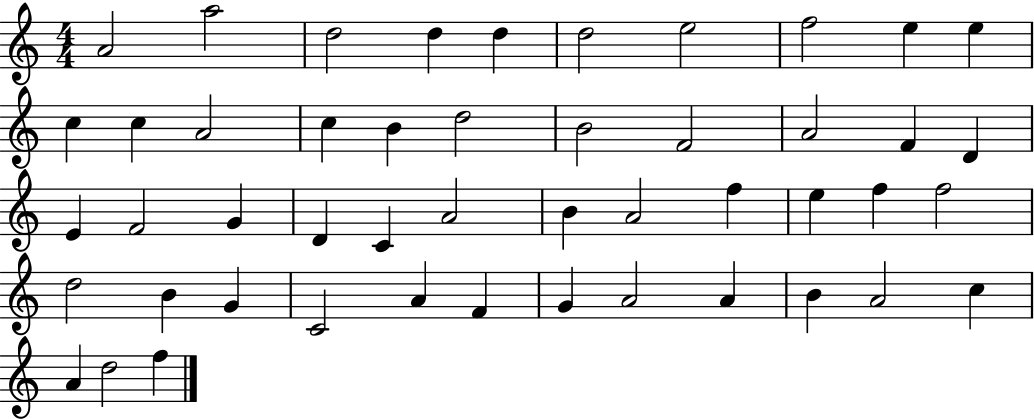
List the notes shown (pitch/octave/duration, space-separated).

A4/h A5/h D5/h D5/q D5/q D5/h E5/h F5/h E5/q E5/q C5/q C5/q A4/h C5/q B4/q D5/h B4/h F4/h A4/h F4/q D4/q E4/q F4/h G4/q D4/q C4/q A4/h B4/q A4/h F5/q E5/q F5/q F5/h D5/h B4/q G4/q C4/h A4/q F4/q G4/q A4/h A4/q B4/q A4/h C5/q A4/q D5/h F5/q